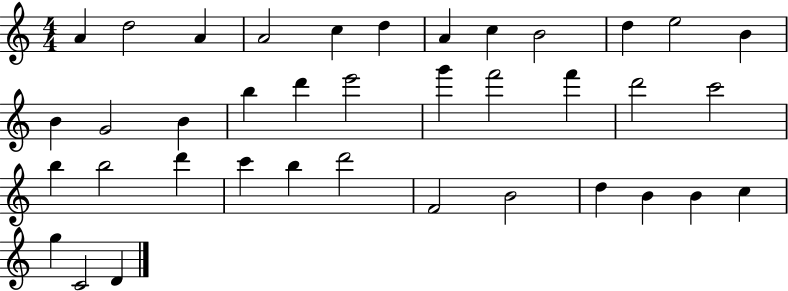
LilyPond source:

{
  \clef treble
  \numericTimeSignature
  \time 4/4
  \key c \major
  a'4 d''2 a'4 | a'2 c''4 d''4 | a'4 c''4 b'2 | d''4 e''2 b'4 | \break b'4 g'2 b'4 | b''4 d'''4 e'''2 | g'''4 f'''2 f'''4 | d'''2 c'''2 | \break b''4 b''2 d'''4 | c'''4 b''4 d'''2 | f'2 b'2 | d''4 b'4 b'4 c''4 | \break g''4 c'2 d'4 | \bar "|."
}